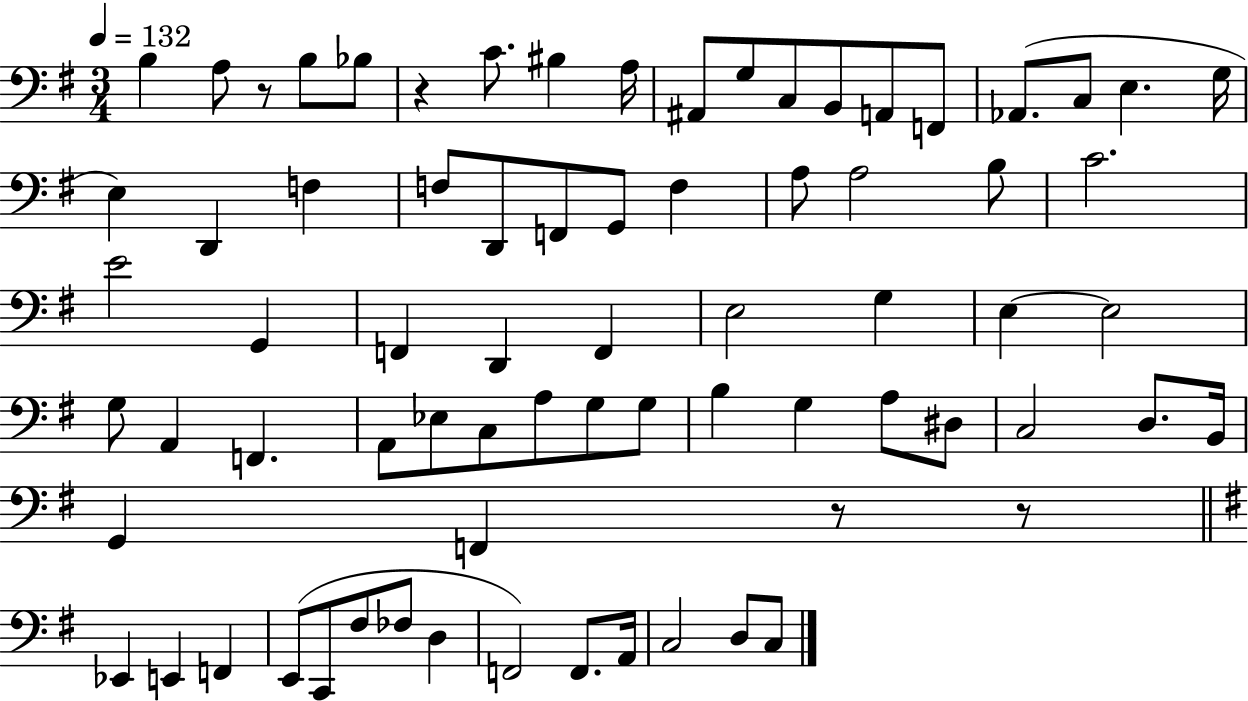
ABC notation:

X:1
T:
M:3/4
L:1/8
Q:1/4=132
K:G clef=bass
B,2 A, z B, _B, | z2 C3/2 ^B,2 A,/2 | ^A,, G, C, B,, =A,, =F,, | (_A,,3/2 C, E,3 G,/2 |
E,2) D,,2 =F,2 | =F, D,, =F,, G,, =F,2 | A, A,4 B, | C6 |
E4 G,,2 | =F,,2 D,,2 =F,,2 | E,4 G,2 | E,2- E,4 |
G, A,,2 =F,,3 | A,, _E, C, A, G, G, | B,2 G,2 A, ^D, | C,4 D,3/2 B,,/2 |
G,,2 =F,,2 z z ||
K:G clef=bass
_E,,2 =E,,2 =F,,2 | (E,, C,, F, _F, D,2 | =F,,4) =F,,3/2 A,,/2 | C,4 D, C, |]